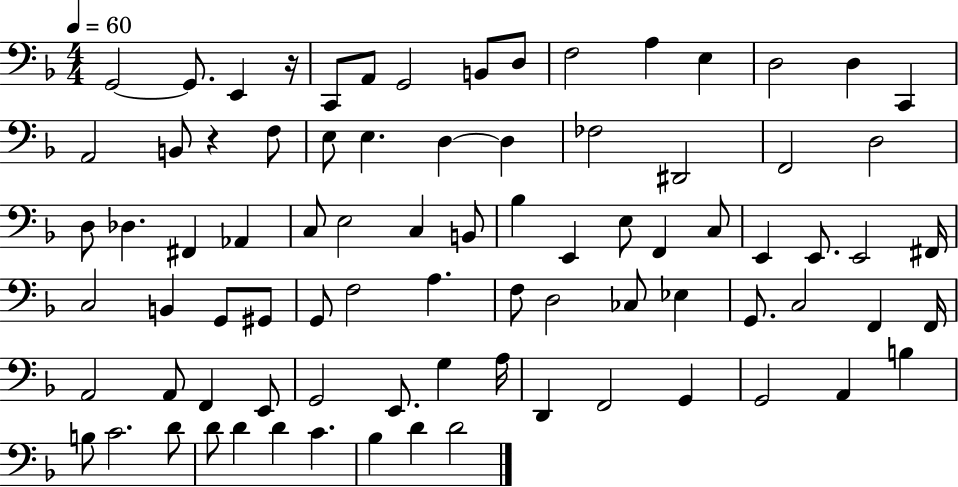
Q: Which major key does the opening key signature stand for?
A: F major